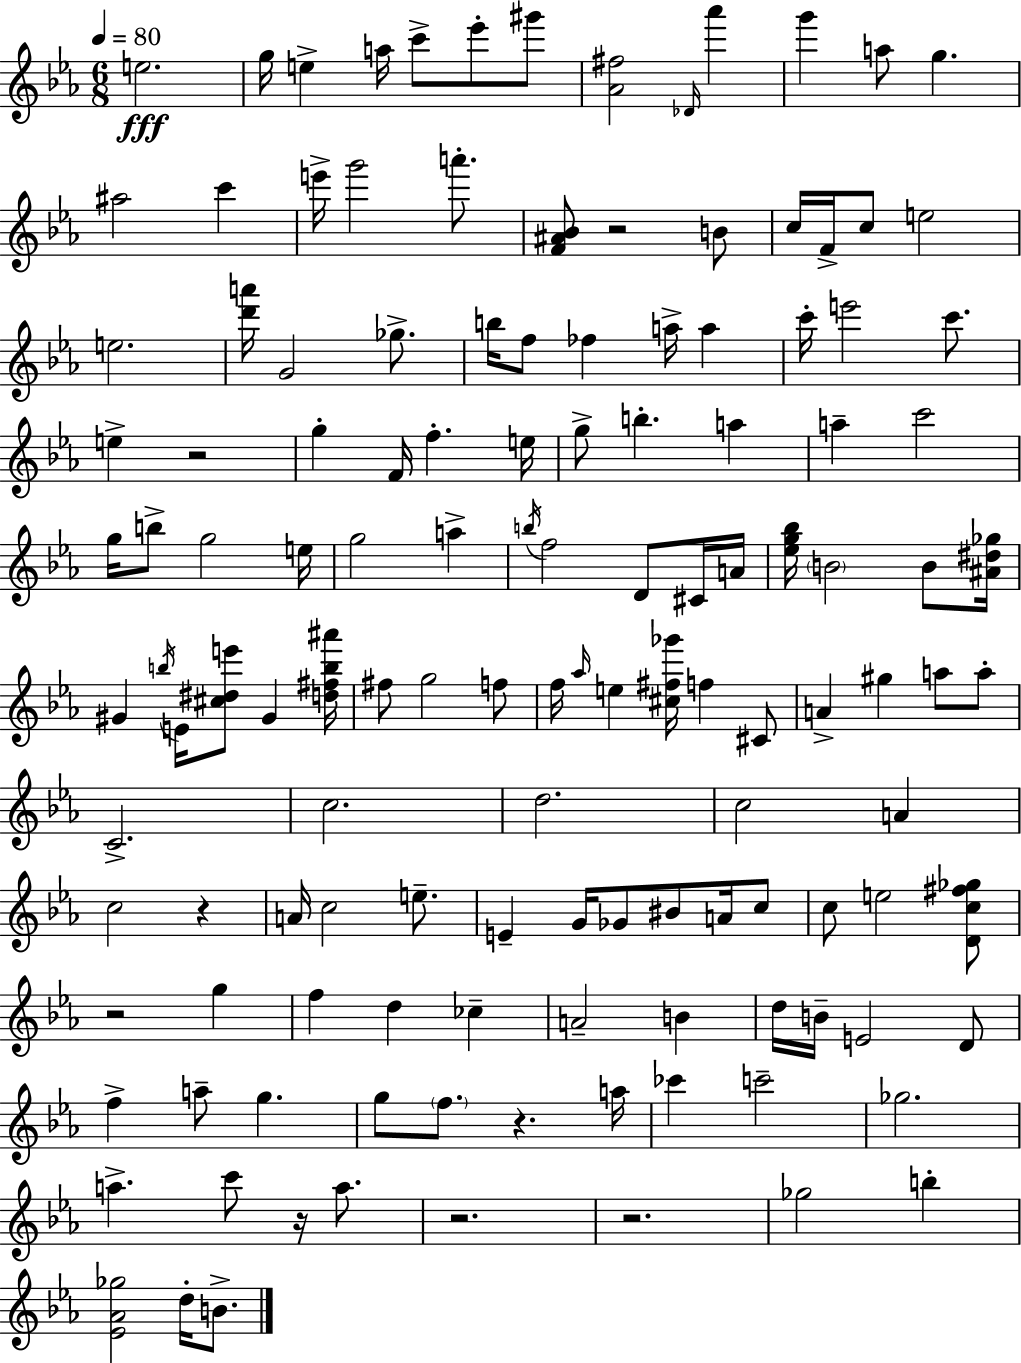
E5/h. G5/s E5/q A5/s C6/e Eb6/e G#6/e [Ab4,F#5]/h {Db4/s} Ab6/q G6/q A5/e G5/q. A#5/h C6/q E6/s G6/h A6/e. [F4,A#4,Bb4]/e R/h B4/e C5/s F4/s C5/e E5/h E5/h. [D6,A6]/s G4/h Gb5/e. B5/s F5/e Fb5/q A5/s A5/q C6/s E6/h C6/e. E5/q R/h G5/q F4/s F5/q. E5/s G5/e B5/q. A5/q A5/q C6/h G5/s B5/e G5/h E5/s G5/h A5/q {B5/s} F5/h D4/e C#4/s A4/s [Eb5,G5,Bb5]/s B4/h B4/e [A#4,D#5,Gb5]/s G#4/q {B5/s} E4/s [C#5,D#5,E6]/e G#4/q [D5,F#5,B5,A#6]/s F#5/e G5/h F5/e F5/s {Ab5/s} E5/q [C#5,F#5,Gb6]/s F5/q C#4/e A4/q G#5/q A5/e A5/e C4/h. C5/h. D5/h. C5/h A4/q C5/h R/q A4/s C5/h E5/e. E4/q G4/s Gb4/e B#4/e A4/s C5/e C5/e E5/h [D4,C5,F#5,Gb5]/e R/h G5/q F5/q D5/q Cb5/q A4/h B4/q D5/s B4/s E4/h D4/e F5/q A5/e G5/q. G5/e F5/e. R/q. A5/s Cb6/q C6/h Gb5/h. A5/q. C6/e R/s A5/e. R/h. R/h. Gb5/h B5/q [Eb4,Ab4,Gb5]/h D5/s B4/e.